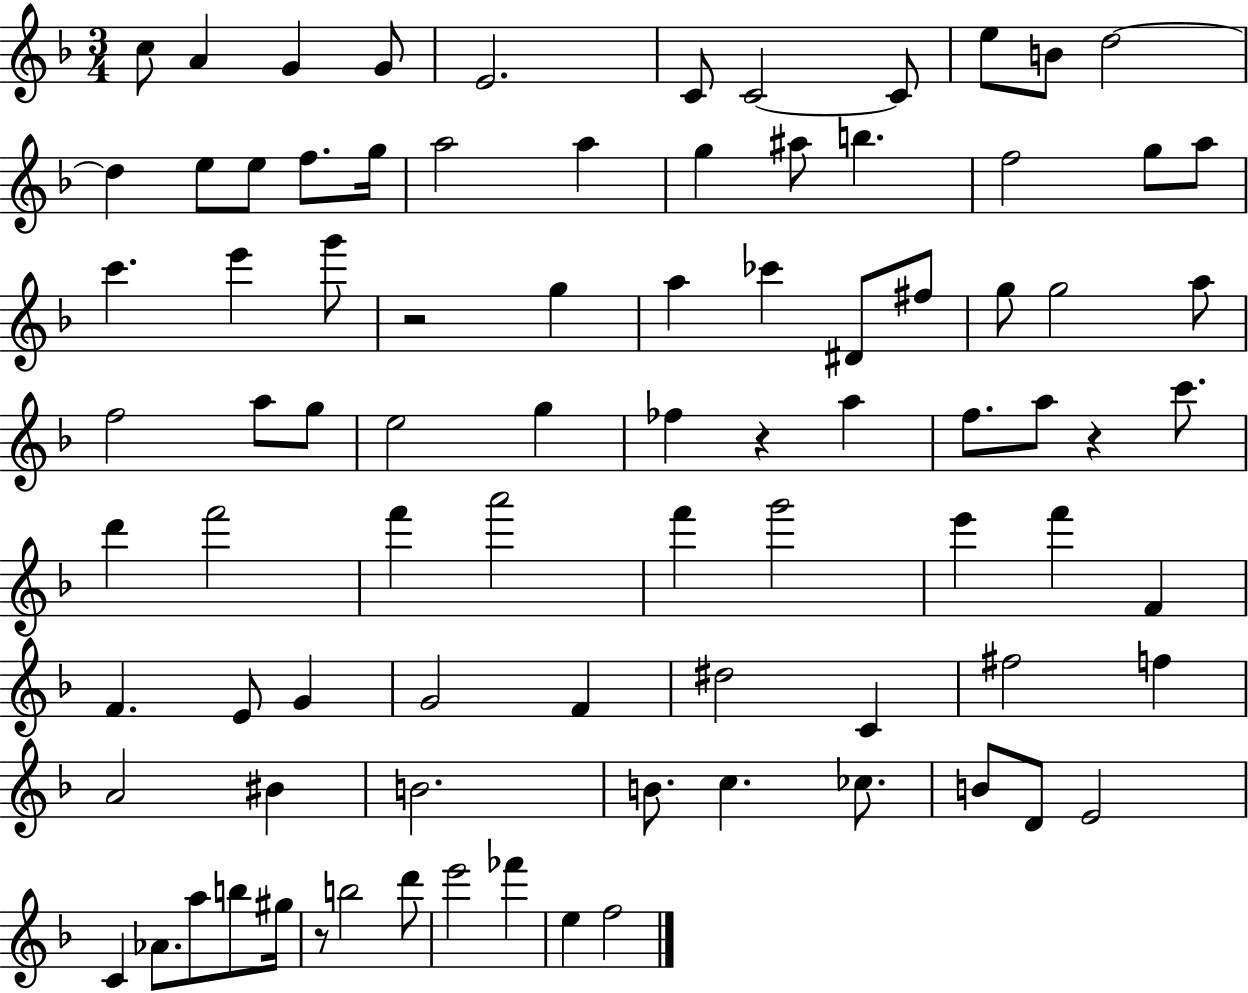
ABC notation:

X:1
T:
M:3/4
L:1/8
K:F
c A2 G2 G | E6 | C C4- C | e =B d4- |
d2 e e f3/2 g/2 | a4 a2 | g2 ^a =b3 | f4 g a |
c'3 e'2 g' | z4 g2 | a2 _c'2 ^D ^f | g g4 a |
f4 a g | e4 g2 | _f2 z2 a2 | f3/2 a z2 c'3/2 |
d'2 f'4 | f'2 a'4 | f'2 g'4 | e'2 f'2 F2 |
F3 E G2 | G4 F2 | ^d4 C2 | ^f4 =f2 |
A4 ^B2 | =B6 | =B3/2 c3 _c3/2 | =B D E4 |
C2 _A3/2 =a =b ^g/2 | z =b4 d' | e'4 _f'2 | e2 f4 |]